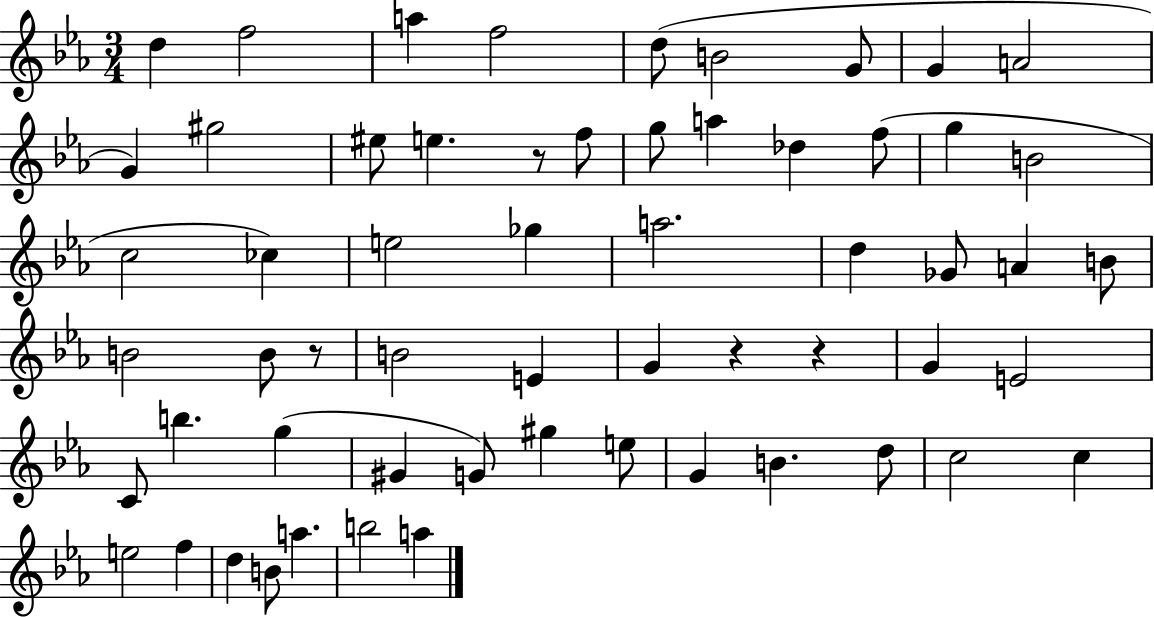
{
  \clef treble
  \numericTimeSignature
  \time 3/4
  \key ees \major
  d''4 f''2 | a''4 f''2 | d''8( b'2 g'8 | g'4 a'2 | \break g'4) gis''2 | eis''8 e''4. r8 f''8 | g''8 a''4 des''4 f''8( | g''4 b'2 | \break c''2 ces''4) | e''2 ges''4 | a''2. | d''4 ges'8 a'4 b'8 | \break b'2 b'8 r8 | b'2 e'4 | g'4 r4 r4 | g'4 e'2 | \break c'8 b''4. g''4( | gis'4 g'8) gis''4 e''8 | g'4 b'4. d''8 | c''2 c''4 | \break e''2 f''4 | d''4 b'8 a''4. | b''2 a''4 | \bar "|."
}